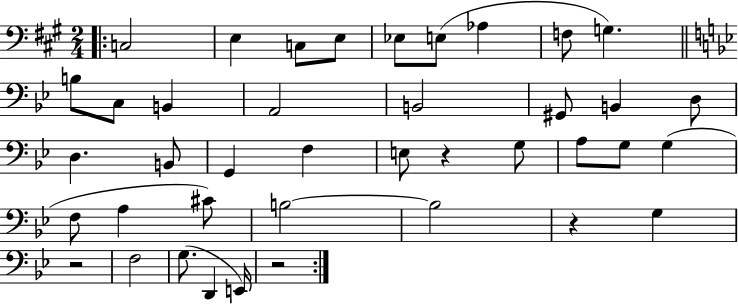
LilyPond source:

{
  \clef bass
  \numericTimeSignature
  \time 2/4
  \key a \major
  \repeat volta 2 { \bar ".|:" c2 | e4 c8 e8 | ees8 e8( aes4 | f8 g4.) | \break \bar "||" \break \key g \minor b8 c8 b,4 | a,2 | b,2 | gis,8 b,4 d8 | \break d4. b,8 | g,4 f4 | e8 r4 g8 | a8 g8 g4( | \break f8 a4 cis'8) | b2~ | b2 | r4 g4 | \break r2 | f2 | g8.( d,4 e,16) | r2 | \break }
}